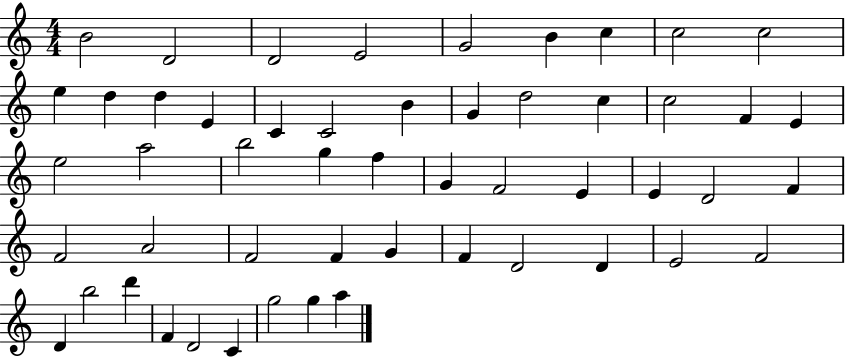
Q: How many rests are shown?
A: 0